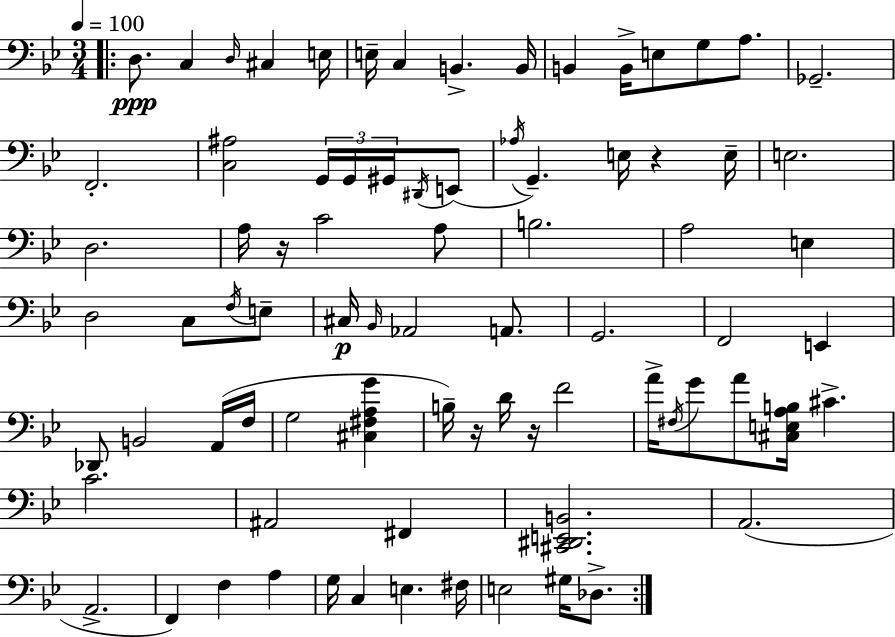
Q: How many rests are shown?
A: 4